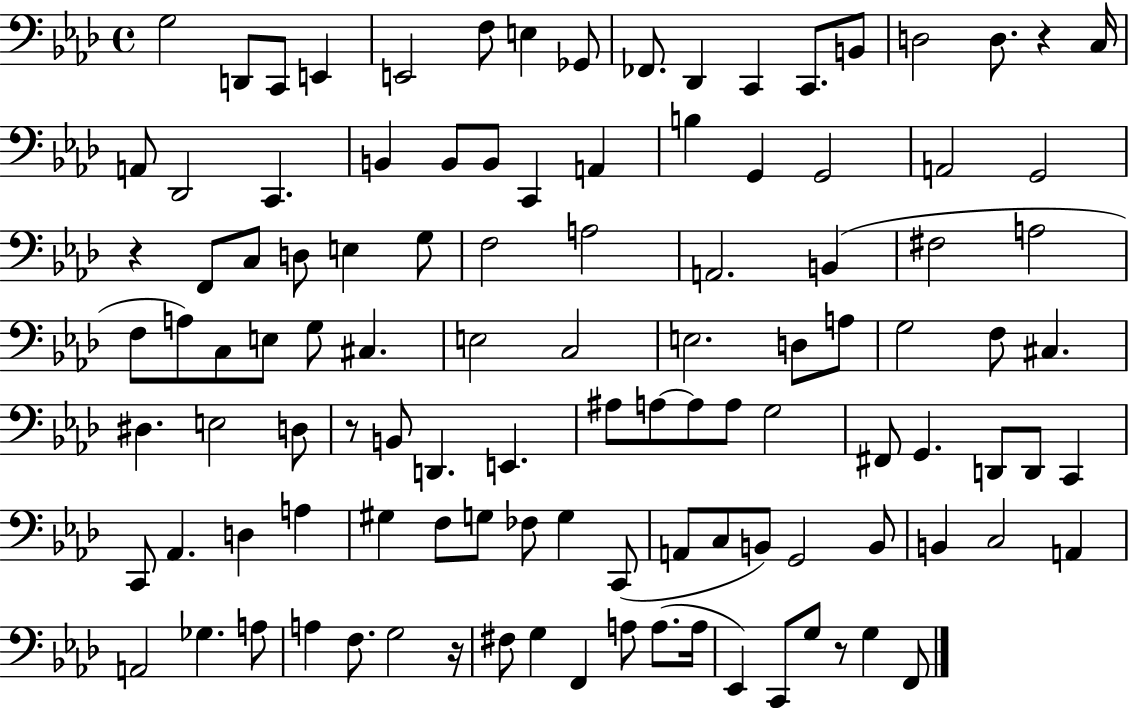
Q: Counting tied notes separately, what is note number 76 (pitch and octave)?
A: F3